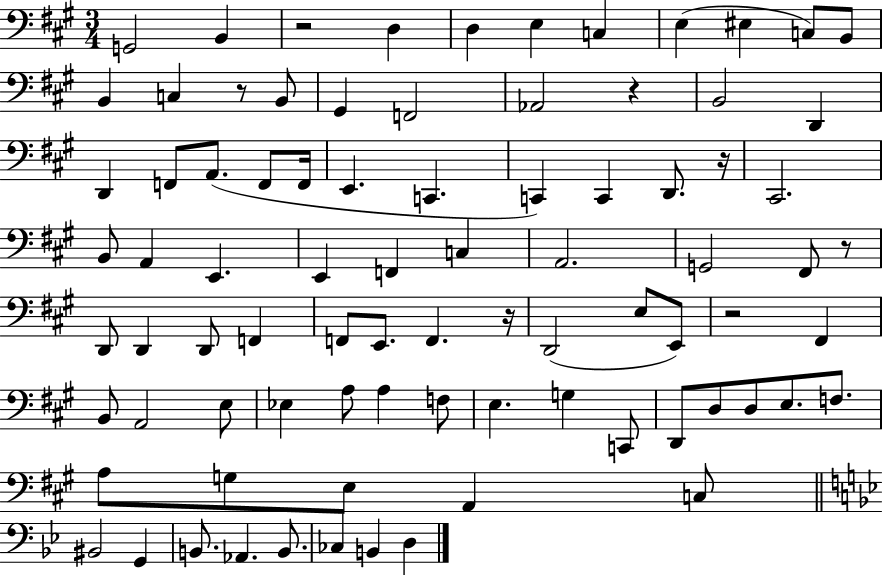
X:1
T:
M:3/4
L:1/8
K:A clef=bass
=G,,4 B,,2 | z4 D,2 | D,2 E,2 =C,2 | (E,2 ^E,2 =C,) B,, |
B,,2 =C,2 z B,, | G,,2 =F,,4 | _A,,4 z2 | B,,4 D,,2 |
D,,2 =F,, (A,,3/2 =F,, =F,,/2 | E,,3 =C,,3 | =C,,2) =C,,2 D,,3/2 z/2 | C,,6 |
B,, A,,2 E,,3 | E,,2 =F,,2 =C,2 | A,,6 | =G,,4 F,, z |
D,, D,,2 D,, =F,,2 | =F,, E,,3/2 =F,,3 z/2 | (D,,4 E, E,,) | z4 F,,2 |
B,, A,,4 E, | _E,2 A, A,2 =F, | E,3 =G,2 =C,, | D,, D, D, E,3/2 =F,3/2 |
A, =G, E, A,,2 =C, ||
K:Bb clef=bass
^B,,4 G,,2 | =B,,3/2 _A,,3 =B,,3/2 | _C,2 =B,,2 D,2 |]